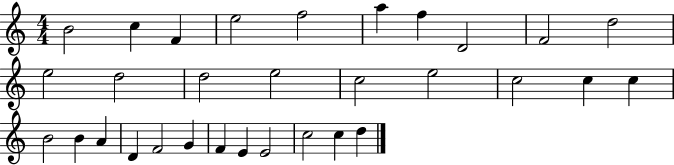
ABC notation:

X:1
T:
M:4/4
L:1/8
K:C
B4 c2 F2 | e4 f4 | a2 f2 D4 | F4 d4 |
e4 d4 | d4 e4 | c4 e4 | c4 c2 c2 |
B4 B2 A2 | D2 F4 G2 | F2 E2 E4 | c4 c2 d2 |]